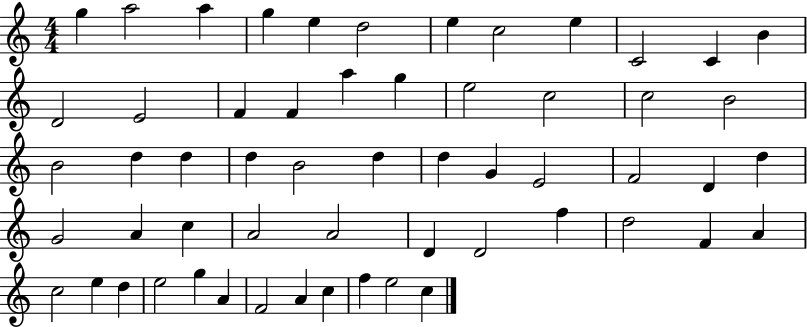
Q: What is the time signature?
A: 4/4